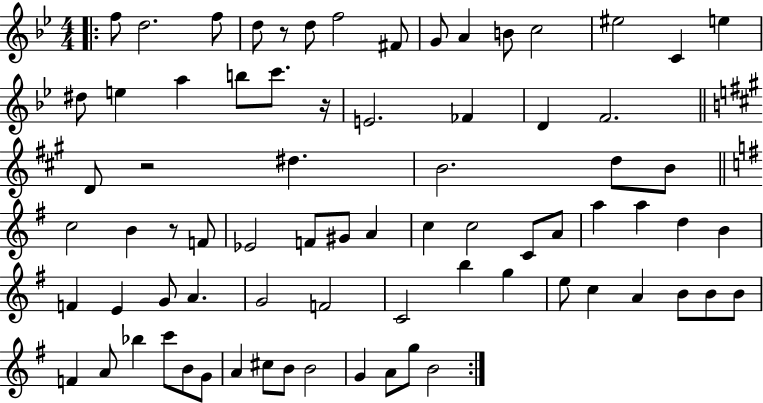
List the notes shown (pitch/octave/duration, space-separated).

F5/e D5/h. F5/e D5/e R/e D5/e F5/h F#4/e G4/e A4/q B4/e C5/h E#5/h C4/q E5/q D#5/e E5/q A5/q B5/e C6/e. R/s E4/h. Fb4/q D4/q F4/h. D4/e R/h D#5/q. B4/h. D5/e B4/e C5/h B4/q R/e F4/e Eb4/h F4/e G#4/e A4/q C5/q C5/h C4/e A4/e A5/q A5/q D5/q B4/q F4/q E4/q G4/e A4/q. G4/h F4/h C4/h B5/q G5/q E5/e C5/q A4/q B4/e B4/e B4/e F4/q A4/e Bb5/q C6/e B4/e G4/e A4/q C#5/e B4/e B4/h G4/q A4/e G5/e B4/h